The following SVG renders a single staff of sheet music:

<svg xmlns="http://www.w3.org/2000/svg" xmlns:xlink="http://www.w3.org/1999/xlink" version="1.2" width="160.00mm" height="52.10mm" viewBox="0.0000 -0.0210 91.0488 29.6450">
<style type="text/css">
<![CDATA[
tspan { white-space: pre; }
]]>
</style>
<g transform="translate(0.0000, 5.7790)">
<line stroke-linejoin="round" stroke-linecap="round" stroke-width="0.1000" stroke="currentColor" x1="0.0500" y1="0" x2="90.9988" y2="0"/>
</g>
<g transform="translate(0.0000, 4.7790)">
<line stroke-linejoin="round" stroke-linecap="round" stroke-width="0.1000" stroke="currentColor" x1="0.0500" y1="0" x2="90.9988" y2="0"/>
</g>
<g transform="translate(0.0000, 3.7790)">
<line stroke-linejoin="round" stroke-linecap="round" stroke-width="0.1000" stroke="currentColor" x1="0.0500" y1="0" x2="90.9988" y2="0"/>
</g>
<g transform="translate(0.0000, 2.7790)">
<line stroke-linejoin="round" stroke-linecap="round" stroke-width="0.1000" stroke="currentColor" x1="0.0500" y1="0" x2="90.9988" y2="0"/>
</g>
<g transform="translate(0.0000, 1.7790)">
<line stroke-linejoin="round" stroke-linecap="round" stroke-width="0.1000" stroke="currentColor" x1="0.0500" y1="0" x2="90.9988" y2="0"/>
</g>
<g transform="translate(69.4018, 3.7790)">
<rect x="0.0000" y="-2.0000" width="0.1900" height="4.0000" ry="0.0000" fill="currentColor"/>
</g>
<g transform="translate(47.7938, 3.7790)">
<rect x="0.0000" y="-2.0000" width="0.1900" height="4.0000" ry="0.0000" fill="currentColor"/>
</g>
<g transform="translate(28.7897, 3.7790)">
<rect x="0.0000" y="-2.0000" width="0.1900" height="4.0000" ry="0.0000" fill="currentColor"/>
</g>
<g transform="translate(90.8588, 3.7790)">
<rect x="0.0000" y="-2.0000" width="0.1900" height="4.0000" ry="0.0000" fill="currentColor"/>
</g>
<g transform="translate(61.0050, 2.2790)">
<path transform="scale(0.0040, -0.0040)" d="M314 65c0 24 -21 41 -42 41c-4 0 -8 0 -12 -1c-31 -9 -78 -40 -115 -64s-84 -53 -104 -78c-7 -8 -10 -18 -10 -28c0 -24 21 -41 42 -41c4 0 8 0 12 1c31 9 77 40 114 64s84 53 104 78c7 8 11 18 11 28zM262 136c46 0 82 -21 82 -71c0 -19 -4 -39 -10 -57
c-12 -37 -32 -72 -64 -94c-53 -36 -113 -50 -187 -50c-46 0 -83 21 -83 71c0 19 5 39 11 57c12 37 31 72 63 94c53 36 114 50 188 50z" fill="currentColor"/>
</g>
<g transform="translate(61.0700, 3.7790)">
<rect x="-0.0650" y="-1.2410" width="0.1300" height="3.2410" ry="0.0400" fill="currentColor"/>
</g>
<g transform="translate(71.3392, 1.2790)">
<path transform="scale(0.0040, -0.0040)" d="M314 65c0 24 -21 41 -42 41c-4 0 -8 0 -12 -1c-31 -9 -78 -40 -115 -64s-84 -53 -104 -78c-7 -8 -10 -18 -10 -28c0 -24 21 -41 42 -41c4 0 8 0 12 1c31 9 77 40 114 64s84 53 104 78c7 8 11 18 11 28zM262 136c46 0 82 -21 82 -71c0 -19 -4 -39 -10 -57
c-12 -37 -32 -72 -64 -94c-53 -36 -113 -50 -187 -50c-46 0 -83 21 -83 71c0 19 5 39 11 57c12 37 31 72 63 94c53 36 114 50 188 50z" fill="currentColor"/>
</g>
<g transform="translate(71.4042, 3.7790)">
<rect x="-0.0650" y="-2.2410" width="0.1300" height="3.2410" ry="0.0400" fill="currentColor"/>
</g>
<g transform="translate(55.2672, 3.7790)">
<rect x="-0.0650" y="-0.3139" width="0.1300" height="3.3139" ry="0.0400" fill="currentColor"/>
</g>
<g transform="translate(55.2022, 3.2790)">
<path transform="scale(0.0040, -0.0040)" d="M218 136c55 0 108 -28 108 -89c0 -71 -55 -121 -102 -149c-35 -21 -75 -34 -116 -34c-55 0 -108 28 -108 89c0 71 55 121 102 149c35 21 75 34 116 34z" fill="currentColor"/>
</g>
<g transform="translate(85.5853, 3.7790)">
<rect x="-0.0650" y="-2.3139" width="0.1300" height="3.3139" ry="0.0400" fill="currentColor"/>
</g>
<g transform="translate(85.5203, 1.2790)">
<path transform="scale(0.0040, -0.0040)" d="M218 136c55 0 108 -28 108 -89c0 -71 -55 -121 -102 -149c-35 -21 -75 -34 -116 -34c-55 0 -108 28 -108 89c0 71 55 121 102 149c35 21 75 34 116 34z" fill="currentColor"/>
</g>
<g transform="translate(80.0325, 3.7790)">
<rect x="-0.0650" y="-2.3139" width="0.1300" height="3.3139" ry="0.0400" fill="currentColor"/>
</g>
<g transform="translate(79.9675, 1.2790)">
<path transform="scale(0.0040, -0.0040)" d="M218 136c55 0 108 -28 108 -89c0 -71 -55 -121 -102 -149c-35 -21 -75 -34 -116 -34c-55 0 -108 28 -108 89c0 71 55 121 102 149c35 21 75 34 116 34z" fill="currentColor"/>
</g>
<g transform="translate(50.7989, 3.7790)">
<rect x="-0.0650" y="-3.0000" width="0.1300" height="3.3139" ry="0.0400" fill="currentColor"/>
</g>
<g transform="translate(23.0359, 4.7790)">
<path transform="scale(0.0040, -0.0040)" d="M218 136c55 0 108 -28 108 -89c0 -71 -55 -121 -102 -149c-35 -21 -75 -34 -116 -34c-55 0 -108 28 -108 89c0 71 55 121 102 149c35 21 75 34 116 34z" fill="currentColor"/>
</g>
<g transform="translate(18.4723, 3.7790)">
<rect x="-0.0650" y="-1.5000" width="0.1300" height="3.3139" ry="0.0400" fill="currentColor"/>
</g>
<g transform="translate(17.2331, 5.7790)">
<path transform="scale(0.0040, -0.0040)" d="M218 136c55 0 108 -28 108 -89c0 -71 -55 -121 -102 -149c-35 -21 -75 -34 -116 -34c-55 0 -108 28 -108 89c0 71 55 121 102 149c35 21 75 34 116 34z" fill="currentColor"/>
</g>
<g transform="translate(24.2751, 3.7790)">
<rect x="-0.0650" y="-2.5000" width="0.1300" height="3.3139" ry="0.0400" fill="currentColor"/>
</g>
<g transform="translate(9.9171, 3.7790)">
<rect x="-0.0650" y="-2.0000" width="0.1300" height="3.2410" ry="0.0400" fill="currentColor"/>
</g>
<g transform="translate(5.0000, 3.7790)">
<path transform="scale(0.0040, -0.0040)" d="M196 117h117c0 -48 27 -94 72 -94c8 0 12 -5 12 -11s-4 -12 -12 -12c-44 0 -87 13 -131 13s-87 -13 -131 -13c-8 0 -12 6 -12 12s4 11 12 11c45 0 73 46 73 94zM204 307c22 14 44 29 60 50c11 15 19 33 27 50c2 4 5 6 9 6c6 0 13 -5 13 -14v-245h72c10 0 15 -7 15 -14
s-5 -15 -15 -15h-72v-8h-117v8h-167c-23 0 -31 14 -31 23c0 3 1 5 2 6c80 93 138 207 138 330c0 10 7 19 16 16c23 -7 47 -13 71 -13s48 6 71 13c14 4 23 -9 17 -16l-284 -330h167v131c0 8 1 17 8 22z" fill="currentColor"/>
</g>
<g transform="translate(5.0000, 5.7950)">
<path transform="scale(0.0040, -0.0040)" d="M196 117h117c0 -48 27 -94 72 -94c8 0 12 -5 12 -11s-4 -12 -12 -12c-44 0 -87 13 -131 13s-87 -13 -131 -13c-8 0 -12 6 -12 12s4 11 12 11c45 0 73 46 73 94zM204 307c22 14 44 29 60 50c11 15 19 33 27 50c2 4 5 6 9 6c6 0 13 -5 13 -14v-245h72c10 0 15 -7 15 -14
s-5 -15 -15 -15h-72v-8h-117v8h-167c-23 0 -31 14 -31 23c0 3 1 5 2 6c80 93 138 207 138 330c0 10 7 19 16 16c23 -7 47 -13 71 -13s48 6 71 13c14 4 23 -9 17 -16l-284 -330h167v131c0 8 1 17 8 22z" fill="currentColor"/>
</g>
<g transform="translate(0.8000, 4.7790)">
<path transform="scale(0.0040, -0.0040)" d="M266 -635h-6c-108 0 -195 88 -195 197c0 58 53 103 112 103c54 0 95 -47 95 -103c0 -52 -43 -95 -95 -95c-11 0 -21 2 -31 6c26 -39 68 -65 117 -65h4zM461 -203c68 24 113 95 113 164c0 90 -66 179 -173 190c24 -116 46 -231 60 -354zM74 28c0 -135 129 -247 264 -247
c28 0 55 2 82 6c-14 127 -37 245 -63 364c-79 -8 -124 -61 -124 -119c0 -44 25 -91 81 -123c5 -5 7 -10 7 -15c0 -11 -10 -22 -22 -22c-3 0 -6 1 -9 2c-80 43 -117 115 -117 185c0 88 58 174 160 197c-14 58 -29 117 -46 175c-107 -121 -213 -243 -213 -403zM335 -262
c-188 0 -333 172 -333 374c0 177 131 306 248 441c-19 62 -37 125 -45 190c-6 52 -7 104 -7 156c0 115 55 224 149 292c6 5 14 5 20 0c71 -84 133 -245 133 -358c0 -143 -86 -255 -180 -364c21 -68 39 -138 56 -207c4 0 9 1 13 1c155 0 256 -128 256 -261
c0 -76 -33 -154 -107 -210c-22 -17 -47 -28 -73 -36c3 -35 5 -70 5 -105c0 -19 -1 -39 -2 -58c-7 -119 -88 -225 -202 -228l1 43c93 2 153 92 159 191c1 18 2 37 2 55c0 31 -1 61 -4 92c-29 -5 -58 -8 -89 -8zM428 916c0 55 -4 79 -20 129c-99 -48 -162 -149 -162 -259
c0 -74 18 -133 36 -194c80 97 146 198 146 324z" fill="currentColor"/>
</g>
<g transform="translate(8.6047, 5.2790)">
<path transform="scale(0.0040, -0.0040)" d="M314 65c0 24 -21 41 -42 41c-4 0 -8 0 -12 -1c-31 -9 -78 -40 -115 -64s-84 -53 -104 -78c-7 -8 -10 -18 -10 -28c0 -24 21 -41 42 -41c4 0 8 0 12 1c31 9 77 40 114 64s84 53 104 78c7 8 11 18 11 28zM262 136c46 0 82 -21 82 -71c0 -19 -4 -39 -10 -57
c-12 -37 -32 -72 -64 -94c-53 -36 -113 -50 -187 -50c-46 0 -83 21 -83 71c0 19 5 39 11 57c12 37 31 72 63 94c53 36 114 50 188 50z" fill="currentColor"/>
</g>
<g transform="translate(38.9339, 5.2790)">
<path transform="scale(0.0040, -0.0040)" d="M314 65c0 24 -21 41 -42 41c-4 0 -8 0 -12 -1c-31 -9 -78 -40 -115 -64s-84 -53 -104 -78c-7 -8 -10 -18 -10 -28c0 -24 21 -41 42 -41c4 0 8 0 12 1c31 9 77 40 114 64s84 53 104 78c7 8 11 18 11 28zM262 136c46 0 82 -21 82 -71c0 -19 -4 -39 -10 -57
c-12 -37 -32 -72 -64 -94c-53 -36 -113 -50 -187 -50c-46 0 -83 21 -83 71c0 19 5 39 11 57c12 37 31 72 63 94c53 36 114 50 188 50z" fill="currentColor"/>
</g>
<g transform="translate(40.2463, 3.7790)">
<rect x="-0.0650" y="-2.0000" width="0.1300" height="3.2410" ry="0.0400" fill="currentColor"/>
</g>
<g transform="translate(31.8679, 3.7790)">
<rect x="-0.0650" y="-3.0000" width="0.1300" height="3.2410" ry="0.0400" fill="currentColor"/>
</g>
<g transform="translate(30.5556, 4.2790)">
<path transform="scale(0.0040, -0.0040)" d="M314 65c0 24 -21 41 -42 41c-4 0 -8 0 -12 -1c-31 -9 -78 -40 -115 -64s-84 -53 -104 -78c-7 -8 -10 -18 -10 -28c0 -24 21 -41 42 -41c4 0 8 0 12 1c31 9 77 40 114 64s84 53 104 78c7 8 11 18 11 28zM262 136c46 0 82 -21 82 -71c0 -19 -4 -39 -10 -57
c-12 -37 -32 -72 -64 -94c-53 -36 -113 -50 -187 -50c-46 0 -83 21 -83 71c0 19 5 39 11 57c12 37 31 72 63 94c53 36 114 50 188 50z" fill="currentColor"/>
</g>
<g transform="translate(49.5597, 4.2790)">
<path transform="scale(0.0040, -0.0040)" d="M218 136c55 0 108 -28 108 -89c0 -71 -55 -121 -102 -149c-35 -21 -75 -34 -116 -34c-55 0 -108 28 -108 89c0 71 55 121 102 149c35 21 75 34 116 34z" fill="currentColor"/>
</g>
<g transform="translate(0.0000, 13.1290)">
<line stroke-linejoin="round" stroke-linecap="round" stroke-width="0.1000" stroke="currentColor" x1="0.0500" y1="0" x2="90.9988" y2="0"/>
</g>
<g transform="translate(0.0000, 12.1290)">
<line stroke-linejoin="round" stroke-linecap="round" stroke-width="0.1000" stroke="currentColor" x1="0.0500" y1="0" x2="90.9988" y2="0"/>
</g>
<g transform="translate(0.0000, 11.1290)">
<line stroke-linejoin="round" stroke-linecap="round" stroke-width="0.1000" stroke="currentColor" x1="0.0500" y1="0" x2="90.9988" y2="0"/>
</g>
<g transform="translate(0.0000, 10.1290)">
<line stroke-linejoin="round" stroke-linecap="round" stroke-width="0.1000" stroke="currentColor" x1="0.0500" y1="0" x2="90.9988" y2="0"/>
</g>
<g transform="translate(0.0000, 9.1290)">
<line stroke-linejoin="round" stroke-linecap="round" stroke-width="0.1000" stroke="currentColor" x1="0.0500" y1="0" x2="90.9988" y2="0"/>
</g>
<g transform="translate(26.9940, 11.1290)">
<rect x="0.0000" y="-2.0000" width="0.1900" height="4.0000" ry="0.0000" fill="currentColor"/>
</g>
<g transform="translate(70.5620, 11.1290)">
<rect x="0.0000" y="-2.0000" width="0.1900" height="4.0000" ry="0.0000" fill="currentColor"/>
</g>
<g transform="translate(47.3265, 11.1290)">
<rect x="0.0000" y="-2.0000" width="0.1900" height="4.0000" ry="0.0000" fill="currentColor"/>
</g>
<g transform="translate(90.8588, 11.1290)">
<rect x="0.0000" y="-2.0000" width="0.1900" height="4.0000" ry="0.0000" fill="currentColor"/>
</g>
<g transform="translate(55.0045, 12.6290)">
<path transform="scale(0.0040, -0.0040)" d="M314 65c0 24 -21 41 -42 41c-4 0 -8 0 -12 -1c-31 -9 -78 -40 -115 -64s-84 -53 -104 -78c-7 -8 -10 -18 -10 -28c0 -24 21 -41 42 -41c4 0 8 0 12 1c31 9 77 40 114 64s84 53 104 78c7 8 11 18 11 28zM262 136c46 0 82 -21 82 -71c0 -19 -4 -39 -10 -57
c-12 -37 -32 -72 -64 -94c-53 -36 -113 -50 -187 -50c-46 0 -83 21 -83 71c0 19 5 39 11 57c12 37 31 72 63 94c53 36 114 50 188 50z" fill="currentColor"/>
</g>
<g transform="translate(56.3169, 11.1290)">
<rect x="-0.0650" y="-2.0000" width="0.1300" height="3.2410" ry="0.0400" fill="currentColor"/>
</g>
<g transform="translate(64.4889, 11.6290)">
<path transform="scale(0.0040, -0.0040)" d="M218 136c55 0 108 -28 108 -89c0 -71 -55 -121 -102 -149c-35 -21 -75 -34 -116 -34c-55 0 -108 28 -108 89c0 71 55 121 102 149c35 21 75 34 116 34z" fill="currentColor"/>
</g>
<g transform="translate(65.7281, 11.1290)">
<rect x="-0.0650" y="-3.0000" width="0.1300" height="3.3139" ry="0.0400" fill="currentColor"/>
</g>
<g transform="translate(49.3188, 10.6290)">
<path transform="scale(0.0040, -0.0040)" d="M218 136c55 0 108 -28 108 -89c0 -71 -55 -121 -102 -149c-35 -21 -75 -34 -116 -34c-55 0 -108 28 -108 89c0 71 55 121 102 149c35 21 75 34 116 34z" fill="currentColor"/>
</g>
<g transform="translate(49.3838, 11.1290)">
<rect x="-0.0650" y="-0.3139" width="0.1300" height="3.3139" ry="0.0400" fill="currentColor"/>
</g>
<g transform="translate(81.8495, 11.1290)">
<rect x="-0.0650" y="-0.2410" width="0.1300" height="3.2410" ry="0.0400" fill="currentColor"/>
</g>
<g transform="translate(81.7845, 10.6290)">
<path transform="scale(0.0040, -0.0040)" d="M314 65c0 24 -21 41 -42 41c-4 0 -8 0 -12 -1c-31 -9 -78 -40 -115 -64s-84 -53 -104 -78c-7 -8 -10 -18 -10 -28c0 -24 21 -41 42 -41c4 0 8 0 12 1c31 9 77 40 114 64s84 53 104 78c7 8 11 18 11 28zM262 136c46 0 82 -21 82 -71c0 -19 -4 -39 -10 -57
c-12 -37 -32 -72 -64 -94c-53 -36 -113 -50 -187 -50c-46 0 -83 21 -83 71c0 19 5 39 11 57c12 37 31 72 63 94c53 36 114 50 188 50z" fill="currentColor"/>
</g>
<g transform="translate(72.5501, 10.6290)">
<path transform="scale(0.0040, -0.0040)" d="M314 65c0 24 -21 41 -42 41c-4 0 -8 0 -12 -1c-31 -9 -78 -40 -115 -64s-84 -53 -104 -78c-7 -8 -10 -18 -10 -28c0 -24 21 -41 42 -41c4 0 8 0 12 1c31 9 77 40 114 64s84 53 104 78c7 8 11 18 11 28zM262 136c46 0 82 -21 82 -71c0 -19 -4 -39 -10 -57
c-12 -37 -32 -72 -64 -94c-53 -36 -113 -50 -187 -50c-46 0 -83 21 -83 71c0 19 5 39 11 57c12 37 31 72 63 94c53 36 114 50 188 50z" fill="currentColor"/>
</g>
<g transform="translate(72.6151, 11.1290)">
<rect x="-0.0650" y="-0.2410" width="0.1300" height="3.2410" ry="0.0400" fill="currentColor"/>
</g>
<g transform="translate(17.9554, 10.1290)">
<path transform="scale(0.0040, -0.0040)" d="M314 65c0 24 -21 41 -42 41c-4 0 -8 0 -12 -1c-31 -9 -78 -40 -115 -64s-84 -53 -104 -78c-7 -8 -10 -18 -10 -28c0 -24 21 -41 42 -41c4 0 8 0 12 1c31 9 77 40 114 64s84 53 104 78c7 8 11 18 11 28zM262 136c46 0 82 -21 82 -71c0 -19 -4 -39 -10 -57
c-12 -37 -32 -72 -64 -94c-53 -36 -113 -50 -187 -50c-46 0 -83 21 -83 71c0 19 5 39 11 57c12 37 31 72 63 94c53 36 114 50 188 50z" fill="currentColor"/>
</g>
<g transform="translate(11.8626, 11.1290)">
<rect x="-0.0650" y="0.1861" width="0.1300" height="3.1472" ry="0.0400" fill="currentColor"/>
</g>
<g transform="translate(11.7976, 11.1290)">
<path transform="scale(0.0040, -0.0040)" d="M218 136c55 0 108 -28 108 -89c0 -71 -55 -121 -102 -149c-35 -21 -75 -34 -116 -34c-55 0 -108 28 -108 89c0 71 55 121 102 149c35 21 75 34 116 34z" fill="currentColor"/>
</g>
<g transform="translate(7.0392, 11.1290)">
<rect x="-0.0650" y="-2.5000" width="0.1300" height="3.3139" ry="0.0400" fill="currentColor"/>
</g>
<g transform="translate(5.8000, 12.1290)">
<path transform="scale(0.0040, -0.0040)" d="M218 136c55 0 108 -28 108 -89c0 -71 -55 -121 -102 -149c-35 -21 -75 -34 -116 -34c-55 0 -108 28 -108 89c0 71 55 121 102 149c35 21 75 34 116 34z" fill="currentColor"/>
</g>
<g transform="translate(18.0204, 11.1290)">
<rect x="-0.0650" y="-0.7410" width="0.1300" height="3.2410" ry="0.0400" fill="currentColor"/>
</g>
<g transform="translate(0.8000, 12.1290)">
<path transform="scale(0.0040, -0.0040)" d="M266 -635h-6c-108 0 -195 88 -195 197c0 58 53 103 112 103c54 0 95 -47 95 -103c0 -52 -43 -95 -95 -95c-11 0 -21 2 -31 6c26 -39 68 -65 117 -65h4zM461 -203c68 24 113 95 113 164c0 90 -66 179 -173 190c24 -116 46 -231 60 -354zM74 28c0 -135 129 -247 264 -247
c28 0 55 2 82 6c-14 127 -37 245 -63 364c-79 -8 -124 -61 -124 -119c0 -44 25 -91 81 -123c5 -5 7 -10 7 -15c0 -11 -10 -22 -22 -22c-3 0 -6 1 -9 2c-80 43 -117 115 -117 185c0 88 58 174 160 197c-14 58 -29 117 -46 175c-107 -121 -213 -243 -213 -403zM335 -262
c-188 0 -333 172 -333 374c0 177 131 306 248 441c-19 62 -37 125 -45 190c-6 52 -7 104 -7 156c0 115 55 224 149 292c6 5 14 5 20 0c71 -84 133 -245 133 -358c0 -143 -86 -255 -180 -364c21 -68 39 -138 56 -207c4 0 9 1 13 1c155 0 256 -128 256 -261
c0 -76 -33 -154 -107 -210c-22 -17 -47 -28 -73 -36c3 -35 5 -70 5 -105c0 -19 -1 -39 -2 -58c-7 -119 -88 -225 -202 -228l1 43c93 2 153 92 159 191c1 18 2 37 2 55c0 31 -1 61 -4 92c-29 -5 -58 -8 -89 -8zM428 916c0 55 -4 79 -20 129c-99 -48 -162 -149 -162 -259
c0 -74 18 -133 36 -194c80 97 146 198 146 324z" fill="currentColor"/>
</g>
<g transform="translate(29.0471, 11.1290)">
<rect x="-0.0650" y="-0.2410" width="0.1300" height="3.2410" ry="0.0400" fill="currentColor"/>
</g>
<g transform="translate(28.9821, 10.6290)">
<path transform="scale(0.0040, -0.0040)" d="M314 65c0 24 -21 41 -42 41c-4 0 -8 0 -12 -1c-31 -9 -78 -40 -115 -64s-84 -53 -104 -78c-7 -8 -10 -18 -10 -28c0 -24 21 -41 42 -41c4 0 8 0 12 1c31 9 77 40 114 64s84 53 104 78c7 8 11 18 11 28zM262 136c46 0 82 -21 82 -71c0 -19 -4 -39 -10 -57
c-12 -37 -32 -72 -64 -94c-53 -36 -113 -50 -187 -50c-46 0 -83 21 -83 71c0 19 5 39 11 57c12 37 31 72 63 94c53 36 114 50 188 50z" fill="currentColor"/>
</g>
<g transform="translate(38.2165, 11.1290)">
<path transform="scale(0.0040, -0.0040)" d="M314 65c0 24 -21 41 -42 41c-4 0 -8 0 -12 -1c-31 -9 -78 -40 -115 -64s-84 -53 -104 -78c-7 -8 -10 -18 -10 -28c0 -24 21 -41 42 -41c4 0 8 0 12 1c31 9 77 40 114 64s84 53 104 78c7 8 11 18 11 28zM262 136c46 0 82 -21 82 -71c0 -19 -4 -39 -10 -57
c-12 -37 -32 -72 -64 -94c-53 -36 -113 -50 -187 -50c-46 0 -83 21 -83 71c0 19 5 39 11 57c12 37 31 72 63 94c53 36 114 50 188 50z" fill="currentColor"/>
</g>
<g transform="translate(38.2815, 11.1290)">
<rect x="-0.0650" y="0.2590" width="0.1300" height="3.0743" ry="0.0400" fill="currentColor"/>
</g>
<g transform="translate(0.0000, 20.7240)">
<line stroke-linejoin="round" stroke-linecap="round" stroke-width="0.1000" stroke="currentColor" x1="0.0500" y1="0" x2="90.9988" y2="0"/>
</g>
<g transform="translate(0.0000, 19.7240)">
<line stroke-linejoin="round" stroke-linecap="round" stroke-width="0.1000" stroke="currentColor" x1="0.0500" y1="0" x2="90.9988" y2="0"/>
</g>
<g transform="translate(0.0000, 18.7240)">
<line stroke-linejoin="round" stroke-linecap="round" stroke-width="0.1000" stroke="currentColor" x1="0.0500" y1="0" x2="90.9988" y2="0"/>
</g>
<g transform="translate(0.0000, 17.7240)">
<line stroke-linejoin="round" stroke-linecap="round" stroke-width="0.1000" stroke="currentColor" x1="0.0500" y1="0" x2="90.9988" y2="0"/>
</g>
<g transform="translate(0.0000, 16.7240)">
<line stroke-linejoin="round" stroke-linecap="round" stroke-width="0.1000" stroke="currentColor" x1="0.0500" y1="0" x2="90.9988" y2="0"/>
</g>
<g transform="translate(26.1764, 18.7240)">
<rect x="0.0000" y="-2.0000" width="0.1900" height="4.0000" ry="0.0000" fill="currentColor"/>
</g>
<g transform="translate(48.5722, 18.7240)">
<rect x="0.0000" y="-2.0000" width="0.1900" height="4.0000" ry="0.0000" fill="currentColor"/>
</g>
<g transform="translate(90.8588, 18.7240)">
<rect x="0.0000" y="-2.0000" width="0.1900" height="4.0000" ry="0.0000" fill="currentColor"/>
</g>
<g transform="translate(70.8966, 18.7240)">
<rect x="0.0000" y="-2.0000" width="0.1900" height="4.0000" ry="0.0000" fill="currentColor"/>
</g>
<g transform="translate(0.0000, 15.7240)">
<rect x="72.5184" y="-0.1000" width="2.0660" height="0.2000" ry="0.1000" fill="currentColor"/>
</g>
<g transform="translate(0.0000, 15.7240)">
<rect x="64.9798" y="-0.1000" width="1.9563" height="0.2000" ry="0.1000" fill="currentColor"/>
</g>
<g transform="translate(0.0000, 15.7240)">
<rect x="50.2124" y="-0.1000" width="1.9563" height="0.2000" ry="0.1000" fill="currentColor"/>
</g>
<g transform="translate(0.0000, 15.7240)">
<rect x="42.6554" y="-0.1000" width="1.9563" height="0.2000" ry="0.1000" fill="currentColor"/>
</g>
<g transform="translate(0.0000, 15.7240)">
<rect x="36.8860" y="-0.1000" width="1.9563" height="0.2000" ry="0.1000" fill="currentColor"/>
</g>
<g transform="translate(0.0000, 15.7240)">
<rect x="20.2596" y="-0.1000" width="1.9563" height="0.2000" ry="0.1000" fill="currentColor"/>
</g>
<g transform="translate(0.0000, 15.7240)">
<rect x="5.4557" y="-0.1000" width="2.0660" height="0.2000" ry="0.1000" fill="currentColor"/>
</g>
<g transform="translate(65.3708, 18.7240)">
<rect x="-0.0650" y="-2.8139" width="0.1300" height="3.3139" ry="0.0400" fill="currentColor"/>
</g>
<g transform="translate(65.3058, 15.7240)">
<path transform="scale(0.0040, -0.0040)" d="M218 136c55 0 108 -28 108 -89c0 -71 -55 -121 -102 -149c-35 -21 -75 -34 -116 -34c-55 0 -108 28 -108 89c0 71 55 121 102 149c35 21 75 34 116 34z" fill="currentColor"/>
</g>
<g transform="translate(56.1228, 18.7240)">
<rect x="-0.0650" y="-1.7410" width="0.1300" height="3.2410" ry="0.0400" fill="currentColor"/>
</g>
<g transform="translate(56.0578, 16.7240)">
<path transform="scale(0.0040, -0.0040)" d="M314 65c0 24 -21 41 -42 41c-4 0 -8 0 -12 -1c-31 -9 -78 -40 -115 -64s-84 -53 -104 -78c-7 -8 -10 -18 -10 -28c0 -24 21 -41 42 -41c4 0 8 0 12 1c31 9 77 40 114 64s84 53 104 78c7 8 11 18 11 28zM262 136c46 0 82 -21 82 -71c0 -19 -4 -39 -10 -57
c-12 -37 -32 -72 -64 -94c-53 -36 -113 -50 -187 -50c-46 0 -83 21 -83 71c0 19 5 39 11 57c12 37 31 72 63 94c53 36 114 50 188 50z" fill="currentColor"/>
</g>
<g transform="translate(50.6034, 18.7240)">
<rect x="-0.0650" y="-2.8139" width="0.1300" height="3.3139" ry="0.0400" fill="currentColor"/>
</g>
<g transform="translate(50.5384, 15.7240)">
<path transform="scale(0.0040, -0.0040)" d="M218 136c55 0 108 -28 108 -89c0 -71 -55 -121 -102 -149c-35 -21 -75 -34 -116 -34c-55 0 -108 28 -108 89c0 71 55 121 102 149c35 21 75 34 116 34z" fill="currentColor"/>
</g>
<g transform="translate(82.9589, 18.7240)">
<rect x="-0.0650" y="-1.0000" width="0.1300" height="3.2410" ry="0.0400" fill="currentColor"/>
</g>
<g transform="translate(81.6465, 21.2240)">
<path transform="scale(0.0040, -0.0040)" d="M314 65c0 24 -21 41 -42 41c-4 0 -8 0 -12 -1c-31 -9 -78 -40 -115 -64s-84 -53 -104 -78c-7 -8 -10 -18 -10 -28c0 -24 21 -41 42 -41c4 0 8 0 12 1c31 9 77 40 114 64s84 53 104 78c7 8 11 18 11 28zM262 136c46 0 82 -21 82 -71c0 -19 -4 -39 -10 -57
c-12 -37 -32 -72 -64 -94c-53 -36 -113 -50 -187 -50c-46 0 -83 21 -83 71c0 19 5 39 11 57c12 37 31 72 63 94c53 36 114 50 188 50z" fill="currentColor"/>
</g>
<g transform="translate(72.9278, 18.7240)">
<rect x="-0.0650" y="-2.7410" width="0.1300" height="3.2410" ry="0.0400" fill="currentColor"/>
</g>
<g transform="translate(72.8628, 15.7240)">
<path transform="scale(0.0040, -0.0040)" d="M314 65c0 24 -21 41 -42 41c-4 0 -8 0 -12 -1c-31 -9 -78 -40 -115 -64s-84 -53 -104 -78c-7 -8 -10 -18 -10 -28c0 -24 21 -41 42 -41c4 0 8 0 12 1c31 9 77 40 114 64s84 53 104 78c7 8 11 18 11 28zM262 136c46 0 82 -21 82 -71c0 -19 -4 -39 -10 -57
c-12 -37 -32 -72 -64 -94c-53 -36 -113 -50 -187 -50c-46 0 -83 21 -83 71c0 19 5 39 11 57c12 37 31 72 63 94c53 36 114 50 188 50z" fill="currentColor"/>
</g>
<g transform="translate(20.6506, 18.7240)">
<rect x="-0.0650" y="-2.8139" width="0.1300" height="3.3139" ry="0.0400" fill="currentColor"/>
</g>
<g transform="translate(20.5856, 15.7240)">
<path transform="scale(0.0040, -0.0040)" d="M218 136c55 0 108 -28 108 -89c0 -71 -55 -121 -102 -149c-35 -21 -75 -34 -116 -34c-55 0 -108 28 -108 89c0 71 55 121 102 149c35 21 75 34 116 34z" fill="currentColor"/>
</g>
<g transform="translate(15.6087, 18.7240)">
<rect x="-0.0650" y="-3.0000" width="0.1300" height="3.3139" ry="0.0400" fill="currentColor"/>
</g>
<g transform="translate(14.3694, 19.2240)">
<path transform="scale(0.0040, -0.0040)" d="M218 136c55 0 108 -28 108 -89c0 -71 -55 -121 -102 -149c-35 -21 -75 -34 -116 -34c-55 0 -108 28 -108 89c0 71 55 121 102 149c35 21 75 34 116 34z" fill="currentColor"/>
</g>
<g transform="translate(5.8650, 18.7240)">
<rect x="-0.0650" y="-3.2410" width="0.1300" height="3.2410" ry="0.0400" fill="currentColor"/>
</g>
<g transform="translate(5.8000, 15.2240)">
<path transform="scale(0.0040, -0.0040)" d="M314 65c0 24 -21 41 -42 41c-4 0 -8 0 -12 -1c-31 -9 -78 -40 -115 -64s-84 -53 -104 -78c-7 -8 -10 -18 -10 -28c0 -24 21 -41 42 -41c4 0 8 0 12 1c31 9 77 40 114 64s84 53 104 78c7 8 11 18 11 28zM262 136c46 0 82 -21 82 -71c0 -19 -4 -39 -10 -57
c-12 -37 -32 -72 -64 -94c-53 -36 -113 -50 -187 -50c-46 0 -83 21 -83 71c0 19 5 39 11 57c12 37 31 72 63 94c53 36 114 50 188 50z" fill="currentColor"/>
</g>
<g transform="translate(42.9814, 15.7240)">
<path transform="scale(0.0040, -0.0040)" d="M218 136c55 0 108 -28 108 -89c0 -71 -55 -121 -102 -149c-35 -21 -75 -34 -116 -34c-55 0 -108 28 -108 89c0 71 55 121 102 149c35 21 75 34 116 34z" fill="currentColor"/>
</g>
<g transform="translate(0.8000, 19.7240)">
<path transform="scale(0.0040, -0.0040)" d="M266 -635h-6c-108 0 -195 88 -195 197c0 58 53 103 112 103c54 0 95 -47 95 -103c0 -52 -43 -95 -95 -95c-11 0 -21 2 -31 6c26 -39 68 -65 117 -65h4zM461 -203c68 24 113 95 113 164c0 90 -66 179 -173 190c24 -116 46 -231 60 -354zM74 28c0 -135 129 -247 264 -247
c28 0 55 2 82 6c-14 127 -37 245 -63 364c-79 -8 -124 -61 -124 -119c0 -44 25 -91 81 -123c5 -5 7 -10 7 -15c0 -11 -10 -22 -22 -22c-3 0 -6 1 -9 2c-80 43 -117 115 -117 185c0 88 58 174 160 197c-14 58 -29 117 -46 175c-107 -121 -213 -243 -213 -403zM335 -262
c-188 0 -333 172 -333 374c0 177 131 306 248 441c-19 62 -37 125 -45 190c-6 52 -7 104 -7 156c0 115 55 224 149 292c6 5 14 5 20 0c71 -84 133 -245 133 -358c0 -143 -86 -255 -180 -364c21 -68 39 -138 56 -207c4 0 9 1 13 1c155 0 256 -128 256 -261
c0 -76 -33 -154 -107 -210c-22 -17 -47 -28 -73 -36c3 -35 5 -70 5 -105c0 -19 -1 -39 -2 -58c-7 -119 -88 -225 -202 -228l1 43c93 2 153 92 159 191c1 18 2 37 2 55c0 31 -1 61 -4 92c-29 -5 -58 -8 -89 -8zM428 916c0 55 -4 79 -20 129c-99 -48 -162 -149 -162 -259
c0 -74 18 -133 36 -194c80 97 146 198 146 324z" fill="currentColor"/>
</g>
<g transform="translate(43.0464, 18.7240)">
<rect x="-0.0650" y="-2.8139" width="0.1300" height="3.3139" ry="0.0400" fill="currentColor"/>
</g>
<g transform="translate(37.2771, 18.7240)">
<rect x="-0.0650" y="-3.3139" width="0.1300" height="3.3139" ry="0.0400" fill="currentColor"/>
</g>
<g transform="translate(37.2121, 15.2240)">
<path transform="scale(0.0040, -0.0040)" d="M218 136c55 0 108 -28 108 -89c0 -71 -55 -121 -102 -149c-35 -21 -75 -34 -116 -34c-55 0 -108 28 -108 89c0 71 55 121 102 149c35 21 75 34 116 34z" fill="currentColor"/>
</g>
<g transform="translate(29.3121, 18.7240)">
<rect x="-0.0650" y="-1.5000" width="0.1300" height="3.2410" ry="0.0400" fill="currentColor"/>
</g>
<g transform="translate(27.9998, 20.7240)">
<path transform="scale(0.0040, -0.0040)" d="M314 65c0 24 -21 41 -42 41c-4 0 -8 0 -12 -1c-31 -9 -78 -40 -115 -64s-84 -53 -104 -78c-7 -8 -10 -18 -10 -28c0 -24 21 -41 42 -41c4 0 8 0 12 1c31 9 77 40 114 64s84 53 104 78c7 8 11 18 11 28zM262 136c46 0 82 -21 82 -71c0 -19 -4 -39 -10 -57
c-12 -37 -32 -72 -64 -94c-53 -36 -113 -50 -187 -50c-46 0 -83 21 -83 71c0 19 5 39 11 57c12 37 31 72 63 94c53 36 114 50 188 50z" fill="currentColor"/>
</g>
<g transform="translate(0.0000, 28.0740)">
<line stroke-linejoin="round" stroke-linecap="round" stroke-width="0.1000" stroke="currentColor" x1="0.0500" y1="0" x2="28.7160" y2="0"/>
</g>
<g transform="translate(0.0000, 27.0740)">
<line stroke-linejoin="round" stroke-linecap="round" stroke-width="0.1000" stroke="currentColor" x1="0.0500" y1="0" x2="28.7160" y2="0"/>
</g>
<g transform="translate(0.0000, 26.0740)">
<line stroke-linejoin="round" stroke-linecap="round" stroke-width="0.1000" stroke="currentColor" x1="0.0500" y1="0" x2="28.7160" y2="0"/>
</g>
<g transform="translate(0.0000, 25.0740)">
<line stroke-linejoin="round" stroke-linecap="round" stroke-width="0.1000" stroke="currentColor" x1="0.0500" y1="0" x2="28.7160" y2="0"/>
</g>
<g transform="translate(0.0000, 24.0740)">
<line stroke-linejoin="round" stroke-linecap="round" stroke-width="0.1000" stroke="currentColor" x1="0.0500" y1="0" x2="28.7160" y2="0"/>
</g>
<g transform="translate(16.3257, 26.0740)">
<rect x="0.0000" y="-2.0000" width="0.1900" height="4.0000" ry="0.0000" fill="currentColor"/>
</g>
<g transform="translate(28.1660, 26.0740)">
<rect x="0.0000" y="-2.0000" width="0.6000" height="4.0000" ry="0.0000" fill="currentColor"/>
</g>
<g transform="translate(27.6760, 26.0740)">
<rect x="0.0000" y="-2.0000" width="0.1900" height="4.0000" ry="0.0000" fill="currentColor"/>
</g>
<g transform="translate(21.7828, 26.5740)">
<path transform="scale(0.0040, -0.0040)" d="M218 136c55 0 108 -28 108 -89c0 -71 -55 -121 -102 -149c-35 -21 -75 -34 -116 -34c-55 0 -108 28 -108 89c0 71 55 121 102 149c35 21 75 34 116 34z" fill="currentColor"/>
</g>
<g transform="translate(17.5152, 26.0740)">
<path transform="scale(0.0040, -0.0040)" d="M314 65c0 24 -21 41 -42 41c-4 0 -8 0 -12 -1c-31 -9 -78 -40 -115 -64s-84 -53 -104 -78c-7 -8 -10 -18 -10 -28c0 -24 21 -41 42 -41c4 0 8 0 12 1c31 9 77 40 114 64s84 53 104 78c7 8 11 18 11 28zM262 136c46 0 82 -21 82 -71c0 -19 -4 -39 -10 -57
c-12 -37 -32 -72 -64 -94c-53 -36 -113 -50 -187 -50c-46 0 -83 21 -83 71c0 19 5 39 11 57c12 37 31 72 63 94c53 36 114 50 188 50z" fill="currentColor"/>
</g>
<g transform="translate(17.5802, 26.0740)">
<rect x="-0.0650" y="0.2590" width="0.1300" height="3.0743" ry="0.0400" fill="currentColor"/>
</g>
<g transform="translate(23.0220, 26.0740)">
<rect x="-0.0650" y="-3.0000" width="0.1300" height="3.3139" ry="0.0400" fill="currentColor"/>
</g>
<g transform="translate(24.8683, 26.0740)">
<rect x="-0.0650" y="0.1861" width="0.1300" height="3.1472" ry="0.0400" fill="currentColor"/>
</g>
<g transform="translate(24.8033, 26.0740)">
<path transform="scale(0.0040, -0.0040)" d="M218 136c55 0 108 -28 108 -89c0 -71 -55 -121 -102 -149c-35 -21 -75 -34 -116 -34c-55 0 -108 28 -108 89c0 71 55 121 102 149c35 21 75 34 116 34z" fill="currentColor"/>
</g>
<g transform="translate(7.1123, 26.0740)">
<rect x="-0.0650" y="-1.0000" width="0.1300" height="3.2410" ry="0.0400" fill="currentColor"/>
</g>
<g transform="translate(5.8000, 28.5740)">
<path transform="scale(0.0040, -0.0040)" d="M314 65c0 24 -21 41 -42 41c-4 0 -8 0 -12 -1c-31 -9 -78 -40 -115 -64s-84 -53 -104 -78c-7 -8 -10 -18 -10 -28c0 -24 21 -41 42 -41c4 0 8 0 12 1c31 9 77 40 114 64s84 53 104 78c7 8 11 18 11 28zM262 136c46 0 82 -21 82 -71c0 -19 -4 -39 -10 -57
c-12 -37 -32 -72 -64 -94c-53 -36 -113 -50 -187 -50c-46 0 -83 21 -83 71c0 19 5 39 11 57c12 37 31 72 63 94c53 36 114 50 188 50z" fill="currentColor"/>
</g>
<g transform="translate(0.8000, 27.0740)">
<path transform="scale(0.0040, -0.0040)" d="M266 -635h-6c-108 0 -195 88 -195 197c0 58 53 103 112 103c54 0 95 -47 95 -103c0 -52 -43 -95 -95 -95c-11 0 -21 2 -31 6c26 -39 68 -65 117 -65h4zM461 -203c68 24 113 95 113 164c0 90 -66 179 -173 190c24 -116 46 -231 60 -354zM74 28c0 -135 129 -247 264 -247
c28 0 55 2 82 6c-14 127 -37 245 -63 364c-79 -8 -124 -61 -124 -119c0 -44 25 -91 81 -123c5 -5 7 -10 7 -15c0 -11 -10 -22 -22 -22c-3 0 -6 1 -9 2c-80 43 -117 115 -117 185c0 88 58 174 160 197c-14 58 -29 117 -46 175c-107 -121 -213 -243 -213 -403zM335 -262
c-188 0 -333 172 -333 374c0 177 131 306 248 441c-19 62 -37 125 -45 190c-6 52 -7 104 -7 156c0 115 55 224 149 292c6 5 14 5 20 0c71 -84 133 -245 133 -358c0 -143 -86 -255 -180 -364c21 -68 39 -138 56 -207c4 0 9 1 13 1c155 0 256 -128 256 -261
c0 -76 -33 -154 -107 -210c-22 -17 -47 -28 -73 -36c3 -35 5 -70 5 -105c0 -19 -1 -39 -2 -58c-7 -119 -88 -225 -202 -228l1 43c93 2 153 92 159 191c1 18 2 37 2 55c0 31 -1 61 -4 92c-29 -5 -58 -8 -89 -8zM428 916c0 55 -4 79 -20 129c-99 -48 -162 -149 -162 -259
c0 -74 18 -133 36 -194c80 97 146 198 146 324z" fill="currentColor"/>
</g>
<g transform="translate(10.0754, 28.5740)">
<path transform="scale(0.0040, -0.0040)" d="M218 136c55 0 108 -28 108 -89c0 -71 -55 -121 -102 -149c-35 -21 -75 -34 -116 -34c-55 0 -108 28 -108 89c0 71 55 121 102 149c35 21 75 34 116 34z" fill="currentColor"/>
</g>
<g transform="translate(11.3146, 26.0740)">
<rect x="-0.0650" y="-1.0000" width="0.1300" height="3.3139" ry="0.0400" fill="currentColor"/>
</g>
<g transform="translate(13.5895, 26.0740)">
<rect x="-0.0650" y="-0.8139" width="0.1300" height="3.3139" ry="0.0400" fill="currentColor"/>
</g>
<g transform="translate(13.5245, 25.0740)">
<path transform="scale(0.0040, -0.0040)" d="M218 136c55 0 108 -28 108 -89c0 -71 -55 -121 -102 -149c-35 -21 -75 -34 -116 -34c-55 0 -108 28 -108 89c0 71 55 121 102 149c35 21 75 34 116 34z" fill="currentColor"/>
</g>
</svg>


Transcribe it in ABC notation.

X:1
T:
M:4/4
L:1/8
K:C
F4 E2 G2 | A4 F4 | A2 c2 e4 | g4 g2 g2 |
G2 B2 d4 | c4 B4 | c2 F4 A2 | c4 c4 |
b4 A2 a2 | E4 b2 a2 | a2 f4 a2 | a4 D4 |
D4 D2 d2 | B4 A2 B2 |]